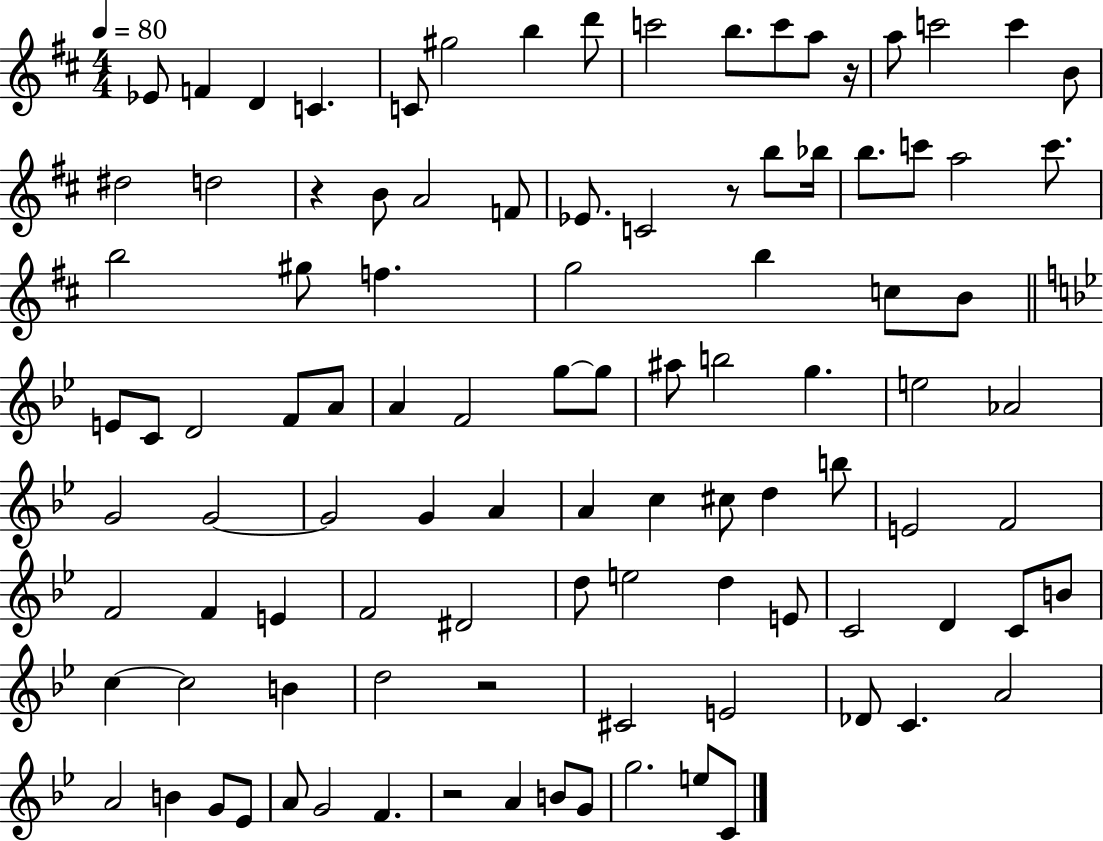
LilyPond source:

{
  \clef treble
  \numericTimeSignature
  \time 4/4
  \key d \major
  \tempo 4 = 80
  ees'8 f'4 d'4 c'4. | c'8 gis''2 b''4 d'''8 | c'''2 b''8. c'''8 a''8 r16 | a''8 c'''2 c'''4 b'8 | \break dis''2 d''2 | r4 b'8 a'2 f'8 | ees'8. c'2 r8 b''8 bes''16 | b''8. c'''8 a''2 c'''8. | \break b''2 gis''8 f''4. | g''2 b''4 c''8 b'8 | \bar "||" \break \key g \minor e'8 c'8 d'2 f'8 a'8 | a'4 f'2 g''8~ g''8 | ais''8 b''2 g''4. | e''2 aes'2 | \break g'2 g'2~ | g'2 g'4 a'4 | a'4 c''4 cis''8 d''4 b''8 | e'2 f'2 | \break f'2 f'4 e'4 | f'2 dis'2 | d''8 e''2 d''4 e'8 | c'2 d'4 c'8 b'8 | \break c''4~ c''2 b'4 | d''2 r2 | cis'2 e'2 | des'8 c'4. a'2 | \break a'2 b'4 g'8 ees'8 | a'8 g'2 f'4. | r2 a'4 b'8 g'8 | g''2. e''8 c'8 | \break \bar "|."
}